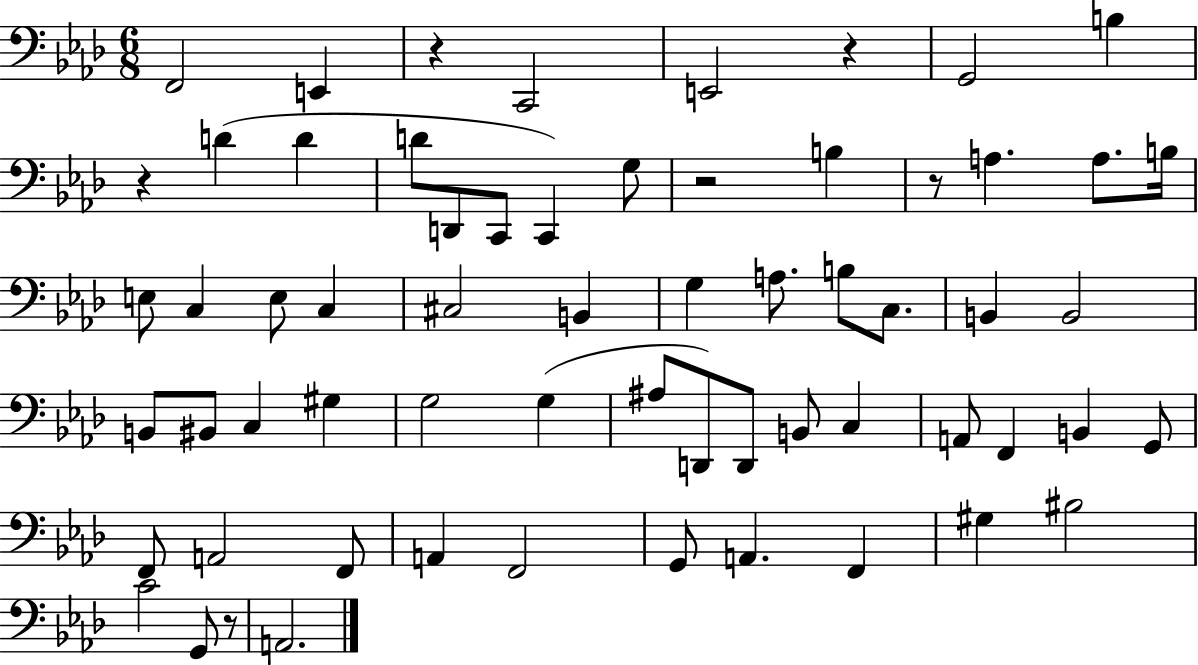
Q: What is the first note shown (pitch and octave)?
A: F2